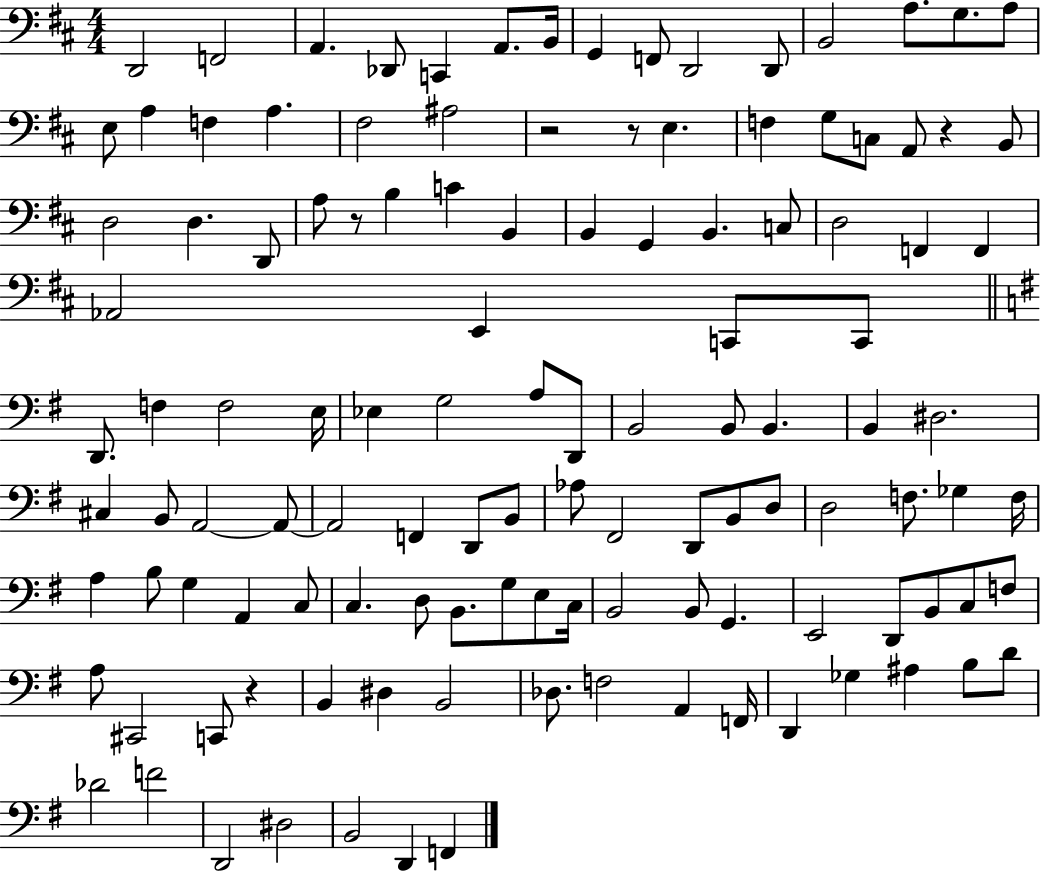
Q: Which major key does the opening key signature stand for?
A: D major